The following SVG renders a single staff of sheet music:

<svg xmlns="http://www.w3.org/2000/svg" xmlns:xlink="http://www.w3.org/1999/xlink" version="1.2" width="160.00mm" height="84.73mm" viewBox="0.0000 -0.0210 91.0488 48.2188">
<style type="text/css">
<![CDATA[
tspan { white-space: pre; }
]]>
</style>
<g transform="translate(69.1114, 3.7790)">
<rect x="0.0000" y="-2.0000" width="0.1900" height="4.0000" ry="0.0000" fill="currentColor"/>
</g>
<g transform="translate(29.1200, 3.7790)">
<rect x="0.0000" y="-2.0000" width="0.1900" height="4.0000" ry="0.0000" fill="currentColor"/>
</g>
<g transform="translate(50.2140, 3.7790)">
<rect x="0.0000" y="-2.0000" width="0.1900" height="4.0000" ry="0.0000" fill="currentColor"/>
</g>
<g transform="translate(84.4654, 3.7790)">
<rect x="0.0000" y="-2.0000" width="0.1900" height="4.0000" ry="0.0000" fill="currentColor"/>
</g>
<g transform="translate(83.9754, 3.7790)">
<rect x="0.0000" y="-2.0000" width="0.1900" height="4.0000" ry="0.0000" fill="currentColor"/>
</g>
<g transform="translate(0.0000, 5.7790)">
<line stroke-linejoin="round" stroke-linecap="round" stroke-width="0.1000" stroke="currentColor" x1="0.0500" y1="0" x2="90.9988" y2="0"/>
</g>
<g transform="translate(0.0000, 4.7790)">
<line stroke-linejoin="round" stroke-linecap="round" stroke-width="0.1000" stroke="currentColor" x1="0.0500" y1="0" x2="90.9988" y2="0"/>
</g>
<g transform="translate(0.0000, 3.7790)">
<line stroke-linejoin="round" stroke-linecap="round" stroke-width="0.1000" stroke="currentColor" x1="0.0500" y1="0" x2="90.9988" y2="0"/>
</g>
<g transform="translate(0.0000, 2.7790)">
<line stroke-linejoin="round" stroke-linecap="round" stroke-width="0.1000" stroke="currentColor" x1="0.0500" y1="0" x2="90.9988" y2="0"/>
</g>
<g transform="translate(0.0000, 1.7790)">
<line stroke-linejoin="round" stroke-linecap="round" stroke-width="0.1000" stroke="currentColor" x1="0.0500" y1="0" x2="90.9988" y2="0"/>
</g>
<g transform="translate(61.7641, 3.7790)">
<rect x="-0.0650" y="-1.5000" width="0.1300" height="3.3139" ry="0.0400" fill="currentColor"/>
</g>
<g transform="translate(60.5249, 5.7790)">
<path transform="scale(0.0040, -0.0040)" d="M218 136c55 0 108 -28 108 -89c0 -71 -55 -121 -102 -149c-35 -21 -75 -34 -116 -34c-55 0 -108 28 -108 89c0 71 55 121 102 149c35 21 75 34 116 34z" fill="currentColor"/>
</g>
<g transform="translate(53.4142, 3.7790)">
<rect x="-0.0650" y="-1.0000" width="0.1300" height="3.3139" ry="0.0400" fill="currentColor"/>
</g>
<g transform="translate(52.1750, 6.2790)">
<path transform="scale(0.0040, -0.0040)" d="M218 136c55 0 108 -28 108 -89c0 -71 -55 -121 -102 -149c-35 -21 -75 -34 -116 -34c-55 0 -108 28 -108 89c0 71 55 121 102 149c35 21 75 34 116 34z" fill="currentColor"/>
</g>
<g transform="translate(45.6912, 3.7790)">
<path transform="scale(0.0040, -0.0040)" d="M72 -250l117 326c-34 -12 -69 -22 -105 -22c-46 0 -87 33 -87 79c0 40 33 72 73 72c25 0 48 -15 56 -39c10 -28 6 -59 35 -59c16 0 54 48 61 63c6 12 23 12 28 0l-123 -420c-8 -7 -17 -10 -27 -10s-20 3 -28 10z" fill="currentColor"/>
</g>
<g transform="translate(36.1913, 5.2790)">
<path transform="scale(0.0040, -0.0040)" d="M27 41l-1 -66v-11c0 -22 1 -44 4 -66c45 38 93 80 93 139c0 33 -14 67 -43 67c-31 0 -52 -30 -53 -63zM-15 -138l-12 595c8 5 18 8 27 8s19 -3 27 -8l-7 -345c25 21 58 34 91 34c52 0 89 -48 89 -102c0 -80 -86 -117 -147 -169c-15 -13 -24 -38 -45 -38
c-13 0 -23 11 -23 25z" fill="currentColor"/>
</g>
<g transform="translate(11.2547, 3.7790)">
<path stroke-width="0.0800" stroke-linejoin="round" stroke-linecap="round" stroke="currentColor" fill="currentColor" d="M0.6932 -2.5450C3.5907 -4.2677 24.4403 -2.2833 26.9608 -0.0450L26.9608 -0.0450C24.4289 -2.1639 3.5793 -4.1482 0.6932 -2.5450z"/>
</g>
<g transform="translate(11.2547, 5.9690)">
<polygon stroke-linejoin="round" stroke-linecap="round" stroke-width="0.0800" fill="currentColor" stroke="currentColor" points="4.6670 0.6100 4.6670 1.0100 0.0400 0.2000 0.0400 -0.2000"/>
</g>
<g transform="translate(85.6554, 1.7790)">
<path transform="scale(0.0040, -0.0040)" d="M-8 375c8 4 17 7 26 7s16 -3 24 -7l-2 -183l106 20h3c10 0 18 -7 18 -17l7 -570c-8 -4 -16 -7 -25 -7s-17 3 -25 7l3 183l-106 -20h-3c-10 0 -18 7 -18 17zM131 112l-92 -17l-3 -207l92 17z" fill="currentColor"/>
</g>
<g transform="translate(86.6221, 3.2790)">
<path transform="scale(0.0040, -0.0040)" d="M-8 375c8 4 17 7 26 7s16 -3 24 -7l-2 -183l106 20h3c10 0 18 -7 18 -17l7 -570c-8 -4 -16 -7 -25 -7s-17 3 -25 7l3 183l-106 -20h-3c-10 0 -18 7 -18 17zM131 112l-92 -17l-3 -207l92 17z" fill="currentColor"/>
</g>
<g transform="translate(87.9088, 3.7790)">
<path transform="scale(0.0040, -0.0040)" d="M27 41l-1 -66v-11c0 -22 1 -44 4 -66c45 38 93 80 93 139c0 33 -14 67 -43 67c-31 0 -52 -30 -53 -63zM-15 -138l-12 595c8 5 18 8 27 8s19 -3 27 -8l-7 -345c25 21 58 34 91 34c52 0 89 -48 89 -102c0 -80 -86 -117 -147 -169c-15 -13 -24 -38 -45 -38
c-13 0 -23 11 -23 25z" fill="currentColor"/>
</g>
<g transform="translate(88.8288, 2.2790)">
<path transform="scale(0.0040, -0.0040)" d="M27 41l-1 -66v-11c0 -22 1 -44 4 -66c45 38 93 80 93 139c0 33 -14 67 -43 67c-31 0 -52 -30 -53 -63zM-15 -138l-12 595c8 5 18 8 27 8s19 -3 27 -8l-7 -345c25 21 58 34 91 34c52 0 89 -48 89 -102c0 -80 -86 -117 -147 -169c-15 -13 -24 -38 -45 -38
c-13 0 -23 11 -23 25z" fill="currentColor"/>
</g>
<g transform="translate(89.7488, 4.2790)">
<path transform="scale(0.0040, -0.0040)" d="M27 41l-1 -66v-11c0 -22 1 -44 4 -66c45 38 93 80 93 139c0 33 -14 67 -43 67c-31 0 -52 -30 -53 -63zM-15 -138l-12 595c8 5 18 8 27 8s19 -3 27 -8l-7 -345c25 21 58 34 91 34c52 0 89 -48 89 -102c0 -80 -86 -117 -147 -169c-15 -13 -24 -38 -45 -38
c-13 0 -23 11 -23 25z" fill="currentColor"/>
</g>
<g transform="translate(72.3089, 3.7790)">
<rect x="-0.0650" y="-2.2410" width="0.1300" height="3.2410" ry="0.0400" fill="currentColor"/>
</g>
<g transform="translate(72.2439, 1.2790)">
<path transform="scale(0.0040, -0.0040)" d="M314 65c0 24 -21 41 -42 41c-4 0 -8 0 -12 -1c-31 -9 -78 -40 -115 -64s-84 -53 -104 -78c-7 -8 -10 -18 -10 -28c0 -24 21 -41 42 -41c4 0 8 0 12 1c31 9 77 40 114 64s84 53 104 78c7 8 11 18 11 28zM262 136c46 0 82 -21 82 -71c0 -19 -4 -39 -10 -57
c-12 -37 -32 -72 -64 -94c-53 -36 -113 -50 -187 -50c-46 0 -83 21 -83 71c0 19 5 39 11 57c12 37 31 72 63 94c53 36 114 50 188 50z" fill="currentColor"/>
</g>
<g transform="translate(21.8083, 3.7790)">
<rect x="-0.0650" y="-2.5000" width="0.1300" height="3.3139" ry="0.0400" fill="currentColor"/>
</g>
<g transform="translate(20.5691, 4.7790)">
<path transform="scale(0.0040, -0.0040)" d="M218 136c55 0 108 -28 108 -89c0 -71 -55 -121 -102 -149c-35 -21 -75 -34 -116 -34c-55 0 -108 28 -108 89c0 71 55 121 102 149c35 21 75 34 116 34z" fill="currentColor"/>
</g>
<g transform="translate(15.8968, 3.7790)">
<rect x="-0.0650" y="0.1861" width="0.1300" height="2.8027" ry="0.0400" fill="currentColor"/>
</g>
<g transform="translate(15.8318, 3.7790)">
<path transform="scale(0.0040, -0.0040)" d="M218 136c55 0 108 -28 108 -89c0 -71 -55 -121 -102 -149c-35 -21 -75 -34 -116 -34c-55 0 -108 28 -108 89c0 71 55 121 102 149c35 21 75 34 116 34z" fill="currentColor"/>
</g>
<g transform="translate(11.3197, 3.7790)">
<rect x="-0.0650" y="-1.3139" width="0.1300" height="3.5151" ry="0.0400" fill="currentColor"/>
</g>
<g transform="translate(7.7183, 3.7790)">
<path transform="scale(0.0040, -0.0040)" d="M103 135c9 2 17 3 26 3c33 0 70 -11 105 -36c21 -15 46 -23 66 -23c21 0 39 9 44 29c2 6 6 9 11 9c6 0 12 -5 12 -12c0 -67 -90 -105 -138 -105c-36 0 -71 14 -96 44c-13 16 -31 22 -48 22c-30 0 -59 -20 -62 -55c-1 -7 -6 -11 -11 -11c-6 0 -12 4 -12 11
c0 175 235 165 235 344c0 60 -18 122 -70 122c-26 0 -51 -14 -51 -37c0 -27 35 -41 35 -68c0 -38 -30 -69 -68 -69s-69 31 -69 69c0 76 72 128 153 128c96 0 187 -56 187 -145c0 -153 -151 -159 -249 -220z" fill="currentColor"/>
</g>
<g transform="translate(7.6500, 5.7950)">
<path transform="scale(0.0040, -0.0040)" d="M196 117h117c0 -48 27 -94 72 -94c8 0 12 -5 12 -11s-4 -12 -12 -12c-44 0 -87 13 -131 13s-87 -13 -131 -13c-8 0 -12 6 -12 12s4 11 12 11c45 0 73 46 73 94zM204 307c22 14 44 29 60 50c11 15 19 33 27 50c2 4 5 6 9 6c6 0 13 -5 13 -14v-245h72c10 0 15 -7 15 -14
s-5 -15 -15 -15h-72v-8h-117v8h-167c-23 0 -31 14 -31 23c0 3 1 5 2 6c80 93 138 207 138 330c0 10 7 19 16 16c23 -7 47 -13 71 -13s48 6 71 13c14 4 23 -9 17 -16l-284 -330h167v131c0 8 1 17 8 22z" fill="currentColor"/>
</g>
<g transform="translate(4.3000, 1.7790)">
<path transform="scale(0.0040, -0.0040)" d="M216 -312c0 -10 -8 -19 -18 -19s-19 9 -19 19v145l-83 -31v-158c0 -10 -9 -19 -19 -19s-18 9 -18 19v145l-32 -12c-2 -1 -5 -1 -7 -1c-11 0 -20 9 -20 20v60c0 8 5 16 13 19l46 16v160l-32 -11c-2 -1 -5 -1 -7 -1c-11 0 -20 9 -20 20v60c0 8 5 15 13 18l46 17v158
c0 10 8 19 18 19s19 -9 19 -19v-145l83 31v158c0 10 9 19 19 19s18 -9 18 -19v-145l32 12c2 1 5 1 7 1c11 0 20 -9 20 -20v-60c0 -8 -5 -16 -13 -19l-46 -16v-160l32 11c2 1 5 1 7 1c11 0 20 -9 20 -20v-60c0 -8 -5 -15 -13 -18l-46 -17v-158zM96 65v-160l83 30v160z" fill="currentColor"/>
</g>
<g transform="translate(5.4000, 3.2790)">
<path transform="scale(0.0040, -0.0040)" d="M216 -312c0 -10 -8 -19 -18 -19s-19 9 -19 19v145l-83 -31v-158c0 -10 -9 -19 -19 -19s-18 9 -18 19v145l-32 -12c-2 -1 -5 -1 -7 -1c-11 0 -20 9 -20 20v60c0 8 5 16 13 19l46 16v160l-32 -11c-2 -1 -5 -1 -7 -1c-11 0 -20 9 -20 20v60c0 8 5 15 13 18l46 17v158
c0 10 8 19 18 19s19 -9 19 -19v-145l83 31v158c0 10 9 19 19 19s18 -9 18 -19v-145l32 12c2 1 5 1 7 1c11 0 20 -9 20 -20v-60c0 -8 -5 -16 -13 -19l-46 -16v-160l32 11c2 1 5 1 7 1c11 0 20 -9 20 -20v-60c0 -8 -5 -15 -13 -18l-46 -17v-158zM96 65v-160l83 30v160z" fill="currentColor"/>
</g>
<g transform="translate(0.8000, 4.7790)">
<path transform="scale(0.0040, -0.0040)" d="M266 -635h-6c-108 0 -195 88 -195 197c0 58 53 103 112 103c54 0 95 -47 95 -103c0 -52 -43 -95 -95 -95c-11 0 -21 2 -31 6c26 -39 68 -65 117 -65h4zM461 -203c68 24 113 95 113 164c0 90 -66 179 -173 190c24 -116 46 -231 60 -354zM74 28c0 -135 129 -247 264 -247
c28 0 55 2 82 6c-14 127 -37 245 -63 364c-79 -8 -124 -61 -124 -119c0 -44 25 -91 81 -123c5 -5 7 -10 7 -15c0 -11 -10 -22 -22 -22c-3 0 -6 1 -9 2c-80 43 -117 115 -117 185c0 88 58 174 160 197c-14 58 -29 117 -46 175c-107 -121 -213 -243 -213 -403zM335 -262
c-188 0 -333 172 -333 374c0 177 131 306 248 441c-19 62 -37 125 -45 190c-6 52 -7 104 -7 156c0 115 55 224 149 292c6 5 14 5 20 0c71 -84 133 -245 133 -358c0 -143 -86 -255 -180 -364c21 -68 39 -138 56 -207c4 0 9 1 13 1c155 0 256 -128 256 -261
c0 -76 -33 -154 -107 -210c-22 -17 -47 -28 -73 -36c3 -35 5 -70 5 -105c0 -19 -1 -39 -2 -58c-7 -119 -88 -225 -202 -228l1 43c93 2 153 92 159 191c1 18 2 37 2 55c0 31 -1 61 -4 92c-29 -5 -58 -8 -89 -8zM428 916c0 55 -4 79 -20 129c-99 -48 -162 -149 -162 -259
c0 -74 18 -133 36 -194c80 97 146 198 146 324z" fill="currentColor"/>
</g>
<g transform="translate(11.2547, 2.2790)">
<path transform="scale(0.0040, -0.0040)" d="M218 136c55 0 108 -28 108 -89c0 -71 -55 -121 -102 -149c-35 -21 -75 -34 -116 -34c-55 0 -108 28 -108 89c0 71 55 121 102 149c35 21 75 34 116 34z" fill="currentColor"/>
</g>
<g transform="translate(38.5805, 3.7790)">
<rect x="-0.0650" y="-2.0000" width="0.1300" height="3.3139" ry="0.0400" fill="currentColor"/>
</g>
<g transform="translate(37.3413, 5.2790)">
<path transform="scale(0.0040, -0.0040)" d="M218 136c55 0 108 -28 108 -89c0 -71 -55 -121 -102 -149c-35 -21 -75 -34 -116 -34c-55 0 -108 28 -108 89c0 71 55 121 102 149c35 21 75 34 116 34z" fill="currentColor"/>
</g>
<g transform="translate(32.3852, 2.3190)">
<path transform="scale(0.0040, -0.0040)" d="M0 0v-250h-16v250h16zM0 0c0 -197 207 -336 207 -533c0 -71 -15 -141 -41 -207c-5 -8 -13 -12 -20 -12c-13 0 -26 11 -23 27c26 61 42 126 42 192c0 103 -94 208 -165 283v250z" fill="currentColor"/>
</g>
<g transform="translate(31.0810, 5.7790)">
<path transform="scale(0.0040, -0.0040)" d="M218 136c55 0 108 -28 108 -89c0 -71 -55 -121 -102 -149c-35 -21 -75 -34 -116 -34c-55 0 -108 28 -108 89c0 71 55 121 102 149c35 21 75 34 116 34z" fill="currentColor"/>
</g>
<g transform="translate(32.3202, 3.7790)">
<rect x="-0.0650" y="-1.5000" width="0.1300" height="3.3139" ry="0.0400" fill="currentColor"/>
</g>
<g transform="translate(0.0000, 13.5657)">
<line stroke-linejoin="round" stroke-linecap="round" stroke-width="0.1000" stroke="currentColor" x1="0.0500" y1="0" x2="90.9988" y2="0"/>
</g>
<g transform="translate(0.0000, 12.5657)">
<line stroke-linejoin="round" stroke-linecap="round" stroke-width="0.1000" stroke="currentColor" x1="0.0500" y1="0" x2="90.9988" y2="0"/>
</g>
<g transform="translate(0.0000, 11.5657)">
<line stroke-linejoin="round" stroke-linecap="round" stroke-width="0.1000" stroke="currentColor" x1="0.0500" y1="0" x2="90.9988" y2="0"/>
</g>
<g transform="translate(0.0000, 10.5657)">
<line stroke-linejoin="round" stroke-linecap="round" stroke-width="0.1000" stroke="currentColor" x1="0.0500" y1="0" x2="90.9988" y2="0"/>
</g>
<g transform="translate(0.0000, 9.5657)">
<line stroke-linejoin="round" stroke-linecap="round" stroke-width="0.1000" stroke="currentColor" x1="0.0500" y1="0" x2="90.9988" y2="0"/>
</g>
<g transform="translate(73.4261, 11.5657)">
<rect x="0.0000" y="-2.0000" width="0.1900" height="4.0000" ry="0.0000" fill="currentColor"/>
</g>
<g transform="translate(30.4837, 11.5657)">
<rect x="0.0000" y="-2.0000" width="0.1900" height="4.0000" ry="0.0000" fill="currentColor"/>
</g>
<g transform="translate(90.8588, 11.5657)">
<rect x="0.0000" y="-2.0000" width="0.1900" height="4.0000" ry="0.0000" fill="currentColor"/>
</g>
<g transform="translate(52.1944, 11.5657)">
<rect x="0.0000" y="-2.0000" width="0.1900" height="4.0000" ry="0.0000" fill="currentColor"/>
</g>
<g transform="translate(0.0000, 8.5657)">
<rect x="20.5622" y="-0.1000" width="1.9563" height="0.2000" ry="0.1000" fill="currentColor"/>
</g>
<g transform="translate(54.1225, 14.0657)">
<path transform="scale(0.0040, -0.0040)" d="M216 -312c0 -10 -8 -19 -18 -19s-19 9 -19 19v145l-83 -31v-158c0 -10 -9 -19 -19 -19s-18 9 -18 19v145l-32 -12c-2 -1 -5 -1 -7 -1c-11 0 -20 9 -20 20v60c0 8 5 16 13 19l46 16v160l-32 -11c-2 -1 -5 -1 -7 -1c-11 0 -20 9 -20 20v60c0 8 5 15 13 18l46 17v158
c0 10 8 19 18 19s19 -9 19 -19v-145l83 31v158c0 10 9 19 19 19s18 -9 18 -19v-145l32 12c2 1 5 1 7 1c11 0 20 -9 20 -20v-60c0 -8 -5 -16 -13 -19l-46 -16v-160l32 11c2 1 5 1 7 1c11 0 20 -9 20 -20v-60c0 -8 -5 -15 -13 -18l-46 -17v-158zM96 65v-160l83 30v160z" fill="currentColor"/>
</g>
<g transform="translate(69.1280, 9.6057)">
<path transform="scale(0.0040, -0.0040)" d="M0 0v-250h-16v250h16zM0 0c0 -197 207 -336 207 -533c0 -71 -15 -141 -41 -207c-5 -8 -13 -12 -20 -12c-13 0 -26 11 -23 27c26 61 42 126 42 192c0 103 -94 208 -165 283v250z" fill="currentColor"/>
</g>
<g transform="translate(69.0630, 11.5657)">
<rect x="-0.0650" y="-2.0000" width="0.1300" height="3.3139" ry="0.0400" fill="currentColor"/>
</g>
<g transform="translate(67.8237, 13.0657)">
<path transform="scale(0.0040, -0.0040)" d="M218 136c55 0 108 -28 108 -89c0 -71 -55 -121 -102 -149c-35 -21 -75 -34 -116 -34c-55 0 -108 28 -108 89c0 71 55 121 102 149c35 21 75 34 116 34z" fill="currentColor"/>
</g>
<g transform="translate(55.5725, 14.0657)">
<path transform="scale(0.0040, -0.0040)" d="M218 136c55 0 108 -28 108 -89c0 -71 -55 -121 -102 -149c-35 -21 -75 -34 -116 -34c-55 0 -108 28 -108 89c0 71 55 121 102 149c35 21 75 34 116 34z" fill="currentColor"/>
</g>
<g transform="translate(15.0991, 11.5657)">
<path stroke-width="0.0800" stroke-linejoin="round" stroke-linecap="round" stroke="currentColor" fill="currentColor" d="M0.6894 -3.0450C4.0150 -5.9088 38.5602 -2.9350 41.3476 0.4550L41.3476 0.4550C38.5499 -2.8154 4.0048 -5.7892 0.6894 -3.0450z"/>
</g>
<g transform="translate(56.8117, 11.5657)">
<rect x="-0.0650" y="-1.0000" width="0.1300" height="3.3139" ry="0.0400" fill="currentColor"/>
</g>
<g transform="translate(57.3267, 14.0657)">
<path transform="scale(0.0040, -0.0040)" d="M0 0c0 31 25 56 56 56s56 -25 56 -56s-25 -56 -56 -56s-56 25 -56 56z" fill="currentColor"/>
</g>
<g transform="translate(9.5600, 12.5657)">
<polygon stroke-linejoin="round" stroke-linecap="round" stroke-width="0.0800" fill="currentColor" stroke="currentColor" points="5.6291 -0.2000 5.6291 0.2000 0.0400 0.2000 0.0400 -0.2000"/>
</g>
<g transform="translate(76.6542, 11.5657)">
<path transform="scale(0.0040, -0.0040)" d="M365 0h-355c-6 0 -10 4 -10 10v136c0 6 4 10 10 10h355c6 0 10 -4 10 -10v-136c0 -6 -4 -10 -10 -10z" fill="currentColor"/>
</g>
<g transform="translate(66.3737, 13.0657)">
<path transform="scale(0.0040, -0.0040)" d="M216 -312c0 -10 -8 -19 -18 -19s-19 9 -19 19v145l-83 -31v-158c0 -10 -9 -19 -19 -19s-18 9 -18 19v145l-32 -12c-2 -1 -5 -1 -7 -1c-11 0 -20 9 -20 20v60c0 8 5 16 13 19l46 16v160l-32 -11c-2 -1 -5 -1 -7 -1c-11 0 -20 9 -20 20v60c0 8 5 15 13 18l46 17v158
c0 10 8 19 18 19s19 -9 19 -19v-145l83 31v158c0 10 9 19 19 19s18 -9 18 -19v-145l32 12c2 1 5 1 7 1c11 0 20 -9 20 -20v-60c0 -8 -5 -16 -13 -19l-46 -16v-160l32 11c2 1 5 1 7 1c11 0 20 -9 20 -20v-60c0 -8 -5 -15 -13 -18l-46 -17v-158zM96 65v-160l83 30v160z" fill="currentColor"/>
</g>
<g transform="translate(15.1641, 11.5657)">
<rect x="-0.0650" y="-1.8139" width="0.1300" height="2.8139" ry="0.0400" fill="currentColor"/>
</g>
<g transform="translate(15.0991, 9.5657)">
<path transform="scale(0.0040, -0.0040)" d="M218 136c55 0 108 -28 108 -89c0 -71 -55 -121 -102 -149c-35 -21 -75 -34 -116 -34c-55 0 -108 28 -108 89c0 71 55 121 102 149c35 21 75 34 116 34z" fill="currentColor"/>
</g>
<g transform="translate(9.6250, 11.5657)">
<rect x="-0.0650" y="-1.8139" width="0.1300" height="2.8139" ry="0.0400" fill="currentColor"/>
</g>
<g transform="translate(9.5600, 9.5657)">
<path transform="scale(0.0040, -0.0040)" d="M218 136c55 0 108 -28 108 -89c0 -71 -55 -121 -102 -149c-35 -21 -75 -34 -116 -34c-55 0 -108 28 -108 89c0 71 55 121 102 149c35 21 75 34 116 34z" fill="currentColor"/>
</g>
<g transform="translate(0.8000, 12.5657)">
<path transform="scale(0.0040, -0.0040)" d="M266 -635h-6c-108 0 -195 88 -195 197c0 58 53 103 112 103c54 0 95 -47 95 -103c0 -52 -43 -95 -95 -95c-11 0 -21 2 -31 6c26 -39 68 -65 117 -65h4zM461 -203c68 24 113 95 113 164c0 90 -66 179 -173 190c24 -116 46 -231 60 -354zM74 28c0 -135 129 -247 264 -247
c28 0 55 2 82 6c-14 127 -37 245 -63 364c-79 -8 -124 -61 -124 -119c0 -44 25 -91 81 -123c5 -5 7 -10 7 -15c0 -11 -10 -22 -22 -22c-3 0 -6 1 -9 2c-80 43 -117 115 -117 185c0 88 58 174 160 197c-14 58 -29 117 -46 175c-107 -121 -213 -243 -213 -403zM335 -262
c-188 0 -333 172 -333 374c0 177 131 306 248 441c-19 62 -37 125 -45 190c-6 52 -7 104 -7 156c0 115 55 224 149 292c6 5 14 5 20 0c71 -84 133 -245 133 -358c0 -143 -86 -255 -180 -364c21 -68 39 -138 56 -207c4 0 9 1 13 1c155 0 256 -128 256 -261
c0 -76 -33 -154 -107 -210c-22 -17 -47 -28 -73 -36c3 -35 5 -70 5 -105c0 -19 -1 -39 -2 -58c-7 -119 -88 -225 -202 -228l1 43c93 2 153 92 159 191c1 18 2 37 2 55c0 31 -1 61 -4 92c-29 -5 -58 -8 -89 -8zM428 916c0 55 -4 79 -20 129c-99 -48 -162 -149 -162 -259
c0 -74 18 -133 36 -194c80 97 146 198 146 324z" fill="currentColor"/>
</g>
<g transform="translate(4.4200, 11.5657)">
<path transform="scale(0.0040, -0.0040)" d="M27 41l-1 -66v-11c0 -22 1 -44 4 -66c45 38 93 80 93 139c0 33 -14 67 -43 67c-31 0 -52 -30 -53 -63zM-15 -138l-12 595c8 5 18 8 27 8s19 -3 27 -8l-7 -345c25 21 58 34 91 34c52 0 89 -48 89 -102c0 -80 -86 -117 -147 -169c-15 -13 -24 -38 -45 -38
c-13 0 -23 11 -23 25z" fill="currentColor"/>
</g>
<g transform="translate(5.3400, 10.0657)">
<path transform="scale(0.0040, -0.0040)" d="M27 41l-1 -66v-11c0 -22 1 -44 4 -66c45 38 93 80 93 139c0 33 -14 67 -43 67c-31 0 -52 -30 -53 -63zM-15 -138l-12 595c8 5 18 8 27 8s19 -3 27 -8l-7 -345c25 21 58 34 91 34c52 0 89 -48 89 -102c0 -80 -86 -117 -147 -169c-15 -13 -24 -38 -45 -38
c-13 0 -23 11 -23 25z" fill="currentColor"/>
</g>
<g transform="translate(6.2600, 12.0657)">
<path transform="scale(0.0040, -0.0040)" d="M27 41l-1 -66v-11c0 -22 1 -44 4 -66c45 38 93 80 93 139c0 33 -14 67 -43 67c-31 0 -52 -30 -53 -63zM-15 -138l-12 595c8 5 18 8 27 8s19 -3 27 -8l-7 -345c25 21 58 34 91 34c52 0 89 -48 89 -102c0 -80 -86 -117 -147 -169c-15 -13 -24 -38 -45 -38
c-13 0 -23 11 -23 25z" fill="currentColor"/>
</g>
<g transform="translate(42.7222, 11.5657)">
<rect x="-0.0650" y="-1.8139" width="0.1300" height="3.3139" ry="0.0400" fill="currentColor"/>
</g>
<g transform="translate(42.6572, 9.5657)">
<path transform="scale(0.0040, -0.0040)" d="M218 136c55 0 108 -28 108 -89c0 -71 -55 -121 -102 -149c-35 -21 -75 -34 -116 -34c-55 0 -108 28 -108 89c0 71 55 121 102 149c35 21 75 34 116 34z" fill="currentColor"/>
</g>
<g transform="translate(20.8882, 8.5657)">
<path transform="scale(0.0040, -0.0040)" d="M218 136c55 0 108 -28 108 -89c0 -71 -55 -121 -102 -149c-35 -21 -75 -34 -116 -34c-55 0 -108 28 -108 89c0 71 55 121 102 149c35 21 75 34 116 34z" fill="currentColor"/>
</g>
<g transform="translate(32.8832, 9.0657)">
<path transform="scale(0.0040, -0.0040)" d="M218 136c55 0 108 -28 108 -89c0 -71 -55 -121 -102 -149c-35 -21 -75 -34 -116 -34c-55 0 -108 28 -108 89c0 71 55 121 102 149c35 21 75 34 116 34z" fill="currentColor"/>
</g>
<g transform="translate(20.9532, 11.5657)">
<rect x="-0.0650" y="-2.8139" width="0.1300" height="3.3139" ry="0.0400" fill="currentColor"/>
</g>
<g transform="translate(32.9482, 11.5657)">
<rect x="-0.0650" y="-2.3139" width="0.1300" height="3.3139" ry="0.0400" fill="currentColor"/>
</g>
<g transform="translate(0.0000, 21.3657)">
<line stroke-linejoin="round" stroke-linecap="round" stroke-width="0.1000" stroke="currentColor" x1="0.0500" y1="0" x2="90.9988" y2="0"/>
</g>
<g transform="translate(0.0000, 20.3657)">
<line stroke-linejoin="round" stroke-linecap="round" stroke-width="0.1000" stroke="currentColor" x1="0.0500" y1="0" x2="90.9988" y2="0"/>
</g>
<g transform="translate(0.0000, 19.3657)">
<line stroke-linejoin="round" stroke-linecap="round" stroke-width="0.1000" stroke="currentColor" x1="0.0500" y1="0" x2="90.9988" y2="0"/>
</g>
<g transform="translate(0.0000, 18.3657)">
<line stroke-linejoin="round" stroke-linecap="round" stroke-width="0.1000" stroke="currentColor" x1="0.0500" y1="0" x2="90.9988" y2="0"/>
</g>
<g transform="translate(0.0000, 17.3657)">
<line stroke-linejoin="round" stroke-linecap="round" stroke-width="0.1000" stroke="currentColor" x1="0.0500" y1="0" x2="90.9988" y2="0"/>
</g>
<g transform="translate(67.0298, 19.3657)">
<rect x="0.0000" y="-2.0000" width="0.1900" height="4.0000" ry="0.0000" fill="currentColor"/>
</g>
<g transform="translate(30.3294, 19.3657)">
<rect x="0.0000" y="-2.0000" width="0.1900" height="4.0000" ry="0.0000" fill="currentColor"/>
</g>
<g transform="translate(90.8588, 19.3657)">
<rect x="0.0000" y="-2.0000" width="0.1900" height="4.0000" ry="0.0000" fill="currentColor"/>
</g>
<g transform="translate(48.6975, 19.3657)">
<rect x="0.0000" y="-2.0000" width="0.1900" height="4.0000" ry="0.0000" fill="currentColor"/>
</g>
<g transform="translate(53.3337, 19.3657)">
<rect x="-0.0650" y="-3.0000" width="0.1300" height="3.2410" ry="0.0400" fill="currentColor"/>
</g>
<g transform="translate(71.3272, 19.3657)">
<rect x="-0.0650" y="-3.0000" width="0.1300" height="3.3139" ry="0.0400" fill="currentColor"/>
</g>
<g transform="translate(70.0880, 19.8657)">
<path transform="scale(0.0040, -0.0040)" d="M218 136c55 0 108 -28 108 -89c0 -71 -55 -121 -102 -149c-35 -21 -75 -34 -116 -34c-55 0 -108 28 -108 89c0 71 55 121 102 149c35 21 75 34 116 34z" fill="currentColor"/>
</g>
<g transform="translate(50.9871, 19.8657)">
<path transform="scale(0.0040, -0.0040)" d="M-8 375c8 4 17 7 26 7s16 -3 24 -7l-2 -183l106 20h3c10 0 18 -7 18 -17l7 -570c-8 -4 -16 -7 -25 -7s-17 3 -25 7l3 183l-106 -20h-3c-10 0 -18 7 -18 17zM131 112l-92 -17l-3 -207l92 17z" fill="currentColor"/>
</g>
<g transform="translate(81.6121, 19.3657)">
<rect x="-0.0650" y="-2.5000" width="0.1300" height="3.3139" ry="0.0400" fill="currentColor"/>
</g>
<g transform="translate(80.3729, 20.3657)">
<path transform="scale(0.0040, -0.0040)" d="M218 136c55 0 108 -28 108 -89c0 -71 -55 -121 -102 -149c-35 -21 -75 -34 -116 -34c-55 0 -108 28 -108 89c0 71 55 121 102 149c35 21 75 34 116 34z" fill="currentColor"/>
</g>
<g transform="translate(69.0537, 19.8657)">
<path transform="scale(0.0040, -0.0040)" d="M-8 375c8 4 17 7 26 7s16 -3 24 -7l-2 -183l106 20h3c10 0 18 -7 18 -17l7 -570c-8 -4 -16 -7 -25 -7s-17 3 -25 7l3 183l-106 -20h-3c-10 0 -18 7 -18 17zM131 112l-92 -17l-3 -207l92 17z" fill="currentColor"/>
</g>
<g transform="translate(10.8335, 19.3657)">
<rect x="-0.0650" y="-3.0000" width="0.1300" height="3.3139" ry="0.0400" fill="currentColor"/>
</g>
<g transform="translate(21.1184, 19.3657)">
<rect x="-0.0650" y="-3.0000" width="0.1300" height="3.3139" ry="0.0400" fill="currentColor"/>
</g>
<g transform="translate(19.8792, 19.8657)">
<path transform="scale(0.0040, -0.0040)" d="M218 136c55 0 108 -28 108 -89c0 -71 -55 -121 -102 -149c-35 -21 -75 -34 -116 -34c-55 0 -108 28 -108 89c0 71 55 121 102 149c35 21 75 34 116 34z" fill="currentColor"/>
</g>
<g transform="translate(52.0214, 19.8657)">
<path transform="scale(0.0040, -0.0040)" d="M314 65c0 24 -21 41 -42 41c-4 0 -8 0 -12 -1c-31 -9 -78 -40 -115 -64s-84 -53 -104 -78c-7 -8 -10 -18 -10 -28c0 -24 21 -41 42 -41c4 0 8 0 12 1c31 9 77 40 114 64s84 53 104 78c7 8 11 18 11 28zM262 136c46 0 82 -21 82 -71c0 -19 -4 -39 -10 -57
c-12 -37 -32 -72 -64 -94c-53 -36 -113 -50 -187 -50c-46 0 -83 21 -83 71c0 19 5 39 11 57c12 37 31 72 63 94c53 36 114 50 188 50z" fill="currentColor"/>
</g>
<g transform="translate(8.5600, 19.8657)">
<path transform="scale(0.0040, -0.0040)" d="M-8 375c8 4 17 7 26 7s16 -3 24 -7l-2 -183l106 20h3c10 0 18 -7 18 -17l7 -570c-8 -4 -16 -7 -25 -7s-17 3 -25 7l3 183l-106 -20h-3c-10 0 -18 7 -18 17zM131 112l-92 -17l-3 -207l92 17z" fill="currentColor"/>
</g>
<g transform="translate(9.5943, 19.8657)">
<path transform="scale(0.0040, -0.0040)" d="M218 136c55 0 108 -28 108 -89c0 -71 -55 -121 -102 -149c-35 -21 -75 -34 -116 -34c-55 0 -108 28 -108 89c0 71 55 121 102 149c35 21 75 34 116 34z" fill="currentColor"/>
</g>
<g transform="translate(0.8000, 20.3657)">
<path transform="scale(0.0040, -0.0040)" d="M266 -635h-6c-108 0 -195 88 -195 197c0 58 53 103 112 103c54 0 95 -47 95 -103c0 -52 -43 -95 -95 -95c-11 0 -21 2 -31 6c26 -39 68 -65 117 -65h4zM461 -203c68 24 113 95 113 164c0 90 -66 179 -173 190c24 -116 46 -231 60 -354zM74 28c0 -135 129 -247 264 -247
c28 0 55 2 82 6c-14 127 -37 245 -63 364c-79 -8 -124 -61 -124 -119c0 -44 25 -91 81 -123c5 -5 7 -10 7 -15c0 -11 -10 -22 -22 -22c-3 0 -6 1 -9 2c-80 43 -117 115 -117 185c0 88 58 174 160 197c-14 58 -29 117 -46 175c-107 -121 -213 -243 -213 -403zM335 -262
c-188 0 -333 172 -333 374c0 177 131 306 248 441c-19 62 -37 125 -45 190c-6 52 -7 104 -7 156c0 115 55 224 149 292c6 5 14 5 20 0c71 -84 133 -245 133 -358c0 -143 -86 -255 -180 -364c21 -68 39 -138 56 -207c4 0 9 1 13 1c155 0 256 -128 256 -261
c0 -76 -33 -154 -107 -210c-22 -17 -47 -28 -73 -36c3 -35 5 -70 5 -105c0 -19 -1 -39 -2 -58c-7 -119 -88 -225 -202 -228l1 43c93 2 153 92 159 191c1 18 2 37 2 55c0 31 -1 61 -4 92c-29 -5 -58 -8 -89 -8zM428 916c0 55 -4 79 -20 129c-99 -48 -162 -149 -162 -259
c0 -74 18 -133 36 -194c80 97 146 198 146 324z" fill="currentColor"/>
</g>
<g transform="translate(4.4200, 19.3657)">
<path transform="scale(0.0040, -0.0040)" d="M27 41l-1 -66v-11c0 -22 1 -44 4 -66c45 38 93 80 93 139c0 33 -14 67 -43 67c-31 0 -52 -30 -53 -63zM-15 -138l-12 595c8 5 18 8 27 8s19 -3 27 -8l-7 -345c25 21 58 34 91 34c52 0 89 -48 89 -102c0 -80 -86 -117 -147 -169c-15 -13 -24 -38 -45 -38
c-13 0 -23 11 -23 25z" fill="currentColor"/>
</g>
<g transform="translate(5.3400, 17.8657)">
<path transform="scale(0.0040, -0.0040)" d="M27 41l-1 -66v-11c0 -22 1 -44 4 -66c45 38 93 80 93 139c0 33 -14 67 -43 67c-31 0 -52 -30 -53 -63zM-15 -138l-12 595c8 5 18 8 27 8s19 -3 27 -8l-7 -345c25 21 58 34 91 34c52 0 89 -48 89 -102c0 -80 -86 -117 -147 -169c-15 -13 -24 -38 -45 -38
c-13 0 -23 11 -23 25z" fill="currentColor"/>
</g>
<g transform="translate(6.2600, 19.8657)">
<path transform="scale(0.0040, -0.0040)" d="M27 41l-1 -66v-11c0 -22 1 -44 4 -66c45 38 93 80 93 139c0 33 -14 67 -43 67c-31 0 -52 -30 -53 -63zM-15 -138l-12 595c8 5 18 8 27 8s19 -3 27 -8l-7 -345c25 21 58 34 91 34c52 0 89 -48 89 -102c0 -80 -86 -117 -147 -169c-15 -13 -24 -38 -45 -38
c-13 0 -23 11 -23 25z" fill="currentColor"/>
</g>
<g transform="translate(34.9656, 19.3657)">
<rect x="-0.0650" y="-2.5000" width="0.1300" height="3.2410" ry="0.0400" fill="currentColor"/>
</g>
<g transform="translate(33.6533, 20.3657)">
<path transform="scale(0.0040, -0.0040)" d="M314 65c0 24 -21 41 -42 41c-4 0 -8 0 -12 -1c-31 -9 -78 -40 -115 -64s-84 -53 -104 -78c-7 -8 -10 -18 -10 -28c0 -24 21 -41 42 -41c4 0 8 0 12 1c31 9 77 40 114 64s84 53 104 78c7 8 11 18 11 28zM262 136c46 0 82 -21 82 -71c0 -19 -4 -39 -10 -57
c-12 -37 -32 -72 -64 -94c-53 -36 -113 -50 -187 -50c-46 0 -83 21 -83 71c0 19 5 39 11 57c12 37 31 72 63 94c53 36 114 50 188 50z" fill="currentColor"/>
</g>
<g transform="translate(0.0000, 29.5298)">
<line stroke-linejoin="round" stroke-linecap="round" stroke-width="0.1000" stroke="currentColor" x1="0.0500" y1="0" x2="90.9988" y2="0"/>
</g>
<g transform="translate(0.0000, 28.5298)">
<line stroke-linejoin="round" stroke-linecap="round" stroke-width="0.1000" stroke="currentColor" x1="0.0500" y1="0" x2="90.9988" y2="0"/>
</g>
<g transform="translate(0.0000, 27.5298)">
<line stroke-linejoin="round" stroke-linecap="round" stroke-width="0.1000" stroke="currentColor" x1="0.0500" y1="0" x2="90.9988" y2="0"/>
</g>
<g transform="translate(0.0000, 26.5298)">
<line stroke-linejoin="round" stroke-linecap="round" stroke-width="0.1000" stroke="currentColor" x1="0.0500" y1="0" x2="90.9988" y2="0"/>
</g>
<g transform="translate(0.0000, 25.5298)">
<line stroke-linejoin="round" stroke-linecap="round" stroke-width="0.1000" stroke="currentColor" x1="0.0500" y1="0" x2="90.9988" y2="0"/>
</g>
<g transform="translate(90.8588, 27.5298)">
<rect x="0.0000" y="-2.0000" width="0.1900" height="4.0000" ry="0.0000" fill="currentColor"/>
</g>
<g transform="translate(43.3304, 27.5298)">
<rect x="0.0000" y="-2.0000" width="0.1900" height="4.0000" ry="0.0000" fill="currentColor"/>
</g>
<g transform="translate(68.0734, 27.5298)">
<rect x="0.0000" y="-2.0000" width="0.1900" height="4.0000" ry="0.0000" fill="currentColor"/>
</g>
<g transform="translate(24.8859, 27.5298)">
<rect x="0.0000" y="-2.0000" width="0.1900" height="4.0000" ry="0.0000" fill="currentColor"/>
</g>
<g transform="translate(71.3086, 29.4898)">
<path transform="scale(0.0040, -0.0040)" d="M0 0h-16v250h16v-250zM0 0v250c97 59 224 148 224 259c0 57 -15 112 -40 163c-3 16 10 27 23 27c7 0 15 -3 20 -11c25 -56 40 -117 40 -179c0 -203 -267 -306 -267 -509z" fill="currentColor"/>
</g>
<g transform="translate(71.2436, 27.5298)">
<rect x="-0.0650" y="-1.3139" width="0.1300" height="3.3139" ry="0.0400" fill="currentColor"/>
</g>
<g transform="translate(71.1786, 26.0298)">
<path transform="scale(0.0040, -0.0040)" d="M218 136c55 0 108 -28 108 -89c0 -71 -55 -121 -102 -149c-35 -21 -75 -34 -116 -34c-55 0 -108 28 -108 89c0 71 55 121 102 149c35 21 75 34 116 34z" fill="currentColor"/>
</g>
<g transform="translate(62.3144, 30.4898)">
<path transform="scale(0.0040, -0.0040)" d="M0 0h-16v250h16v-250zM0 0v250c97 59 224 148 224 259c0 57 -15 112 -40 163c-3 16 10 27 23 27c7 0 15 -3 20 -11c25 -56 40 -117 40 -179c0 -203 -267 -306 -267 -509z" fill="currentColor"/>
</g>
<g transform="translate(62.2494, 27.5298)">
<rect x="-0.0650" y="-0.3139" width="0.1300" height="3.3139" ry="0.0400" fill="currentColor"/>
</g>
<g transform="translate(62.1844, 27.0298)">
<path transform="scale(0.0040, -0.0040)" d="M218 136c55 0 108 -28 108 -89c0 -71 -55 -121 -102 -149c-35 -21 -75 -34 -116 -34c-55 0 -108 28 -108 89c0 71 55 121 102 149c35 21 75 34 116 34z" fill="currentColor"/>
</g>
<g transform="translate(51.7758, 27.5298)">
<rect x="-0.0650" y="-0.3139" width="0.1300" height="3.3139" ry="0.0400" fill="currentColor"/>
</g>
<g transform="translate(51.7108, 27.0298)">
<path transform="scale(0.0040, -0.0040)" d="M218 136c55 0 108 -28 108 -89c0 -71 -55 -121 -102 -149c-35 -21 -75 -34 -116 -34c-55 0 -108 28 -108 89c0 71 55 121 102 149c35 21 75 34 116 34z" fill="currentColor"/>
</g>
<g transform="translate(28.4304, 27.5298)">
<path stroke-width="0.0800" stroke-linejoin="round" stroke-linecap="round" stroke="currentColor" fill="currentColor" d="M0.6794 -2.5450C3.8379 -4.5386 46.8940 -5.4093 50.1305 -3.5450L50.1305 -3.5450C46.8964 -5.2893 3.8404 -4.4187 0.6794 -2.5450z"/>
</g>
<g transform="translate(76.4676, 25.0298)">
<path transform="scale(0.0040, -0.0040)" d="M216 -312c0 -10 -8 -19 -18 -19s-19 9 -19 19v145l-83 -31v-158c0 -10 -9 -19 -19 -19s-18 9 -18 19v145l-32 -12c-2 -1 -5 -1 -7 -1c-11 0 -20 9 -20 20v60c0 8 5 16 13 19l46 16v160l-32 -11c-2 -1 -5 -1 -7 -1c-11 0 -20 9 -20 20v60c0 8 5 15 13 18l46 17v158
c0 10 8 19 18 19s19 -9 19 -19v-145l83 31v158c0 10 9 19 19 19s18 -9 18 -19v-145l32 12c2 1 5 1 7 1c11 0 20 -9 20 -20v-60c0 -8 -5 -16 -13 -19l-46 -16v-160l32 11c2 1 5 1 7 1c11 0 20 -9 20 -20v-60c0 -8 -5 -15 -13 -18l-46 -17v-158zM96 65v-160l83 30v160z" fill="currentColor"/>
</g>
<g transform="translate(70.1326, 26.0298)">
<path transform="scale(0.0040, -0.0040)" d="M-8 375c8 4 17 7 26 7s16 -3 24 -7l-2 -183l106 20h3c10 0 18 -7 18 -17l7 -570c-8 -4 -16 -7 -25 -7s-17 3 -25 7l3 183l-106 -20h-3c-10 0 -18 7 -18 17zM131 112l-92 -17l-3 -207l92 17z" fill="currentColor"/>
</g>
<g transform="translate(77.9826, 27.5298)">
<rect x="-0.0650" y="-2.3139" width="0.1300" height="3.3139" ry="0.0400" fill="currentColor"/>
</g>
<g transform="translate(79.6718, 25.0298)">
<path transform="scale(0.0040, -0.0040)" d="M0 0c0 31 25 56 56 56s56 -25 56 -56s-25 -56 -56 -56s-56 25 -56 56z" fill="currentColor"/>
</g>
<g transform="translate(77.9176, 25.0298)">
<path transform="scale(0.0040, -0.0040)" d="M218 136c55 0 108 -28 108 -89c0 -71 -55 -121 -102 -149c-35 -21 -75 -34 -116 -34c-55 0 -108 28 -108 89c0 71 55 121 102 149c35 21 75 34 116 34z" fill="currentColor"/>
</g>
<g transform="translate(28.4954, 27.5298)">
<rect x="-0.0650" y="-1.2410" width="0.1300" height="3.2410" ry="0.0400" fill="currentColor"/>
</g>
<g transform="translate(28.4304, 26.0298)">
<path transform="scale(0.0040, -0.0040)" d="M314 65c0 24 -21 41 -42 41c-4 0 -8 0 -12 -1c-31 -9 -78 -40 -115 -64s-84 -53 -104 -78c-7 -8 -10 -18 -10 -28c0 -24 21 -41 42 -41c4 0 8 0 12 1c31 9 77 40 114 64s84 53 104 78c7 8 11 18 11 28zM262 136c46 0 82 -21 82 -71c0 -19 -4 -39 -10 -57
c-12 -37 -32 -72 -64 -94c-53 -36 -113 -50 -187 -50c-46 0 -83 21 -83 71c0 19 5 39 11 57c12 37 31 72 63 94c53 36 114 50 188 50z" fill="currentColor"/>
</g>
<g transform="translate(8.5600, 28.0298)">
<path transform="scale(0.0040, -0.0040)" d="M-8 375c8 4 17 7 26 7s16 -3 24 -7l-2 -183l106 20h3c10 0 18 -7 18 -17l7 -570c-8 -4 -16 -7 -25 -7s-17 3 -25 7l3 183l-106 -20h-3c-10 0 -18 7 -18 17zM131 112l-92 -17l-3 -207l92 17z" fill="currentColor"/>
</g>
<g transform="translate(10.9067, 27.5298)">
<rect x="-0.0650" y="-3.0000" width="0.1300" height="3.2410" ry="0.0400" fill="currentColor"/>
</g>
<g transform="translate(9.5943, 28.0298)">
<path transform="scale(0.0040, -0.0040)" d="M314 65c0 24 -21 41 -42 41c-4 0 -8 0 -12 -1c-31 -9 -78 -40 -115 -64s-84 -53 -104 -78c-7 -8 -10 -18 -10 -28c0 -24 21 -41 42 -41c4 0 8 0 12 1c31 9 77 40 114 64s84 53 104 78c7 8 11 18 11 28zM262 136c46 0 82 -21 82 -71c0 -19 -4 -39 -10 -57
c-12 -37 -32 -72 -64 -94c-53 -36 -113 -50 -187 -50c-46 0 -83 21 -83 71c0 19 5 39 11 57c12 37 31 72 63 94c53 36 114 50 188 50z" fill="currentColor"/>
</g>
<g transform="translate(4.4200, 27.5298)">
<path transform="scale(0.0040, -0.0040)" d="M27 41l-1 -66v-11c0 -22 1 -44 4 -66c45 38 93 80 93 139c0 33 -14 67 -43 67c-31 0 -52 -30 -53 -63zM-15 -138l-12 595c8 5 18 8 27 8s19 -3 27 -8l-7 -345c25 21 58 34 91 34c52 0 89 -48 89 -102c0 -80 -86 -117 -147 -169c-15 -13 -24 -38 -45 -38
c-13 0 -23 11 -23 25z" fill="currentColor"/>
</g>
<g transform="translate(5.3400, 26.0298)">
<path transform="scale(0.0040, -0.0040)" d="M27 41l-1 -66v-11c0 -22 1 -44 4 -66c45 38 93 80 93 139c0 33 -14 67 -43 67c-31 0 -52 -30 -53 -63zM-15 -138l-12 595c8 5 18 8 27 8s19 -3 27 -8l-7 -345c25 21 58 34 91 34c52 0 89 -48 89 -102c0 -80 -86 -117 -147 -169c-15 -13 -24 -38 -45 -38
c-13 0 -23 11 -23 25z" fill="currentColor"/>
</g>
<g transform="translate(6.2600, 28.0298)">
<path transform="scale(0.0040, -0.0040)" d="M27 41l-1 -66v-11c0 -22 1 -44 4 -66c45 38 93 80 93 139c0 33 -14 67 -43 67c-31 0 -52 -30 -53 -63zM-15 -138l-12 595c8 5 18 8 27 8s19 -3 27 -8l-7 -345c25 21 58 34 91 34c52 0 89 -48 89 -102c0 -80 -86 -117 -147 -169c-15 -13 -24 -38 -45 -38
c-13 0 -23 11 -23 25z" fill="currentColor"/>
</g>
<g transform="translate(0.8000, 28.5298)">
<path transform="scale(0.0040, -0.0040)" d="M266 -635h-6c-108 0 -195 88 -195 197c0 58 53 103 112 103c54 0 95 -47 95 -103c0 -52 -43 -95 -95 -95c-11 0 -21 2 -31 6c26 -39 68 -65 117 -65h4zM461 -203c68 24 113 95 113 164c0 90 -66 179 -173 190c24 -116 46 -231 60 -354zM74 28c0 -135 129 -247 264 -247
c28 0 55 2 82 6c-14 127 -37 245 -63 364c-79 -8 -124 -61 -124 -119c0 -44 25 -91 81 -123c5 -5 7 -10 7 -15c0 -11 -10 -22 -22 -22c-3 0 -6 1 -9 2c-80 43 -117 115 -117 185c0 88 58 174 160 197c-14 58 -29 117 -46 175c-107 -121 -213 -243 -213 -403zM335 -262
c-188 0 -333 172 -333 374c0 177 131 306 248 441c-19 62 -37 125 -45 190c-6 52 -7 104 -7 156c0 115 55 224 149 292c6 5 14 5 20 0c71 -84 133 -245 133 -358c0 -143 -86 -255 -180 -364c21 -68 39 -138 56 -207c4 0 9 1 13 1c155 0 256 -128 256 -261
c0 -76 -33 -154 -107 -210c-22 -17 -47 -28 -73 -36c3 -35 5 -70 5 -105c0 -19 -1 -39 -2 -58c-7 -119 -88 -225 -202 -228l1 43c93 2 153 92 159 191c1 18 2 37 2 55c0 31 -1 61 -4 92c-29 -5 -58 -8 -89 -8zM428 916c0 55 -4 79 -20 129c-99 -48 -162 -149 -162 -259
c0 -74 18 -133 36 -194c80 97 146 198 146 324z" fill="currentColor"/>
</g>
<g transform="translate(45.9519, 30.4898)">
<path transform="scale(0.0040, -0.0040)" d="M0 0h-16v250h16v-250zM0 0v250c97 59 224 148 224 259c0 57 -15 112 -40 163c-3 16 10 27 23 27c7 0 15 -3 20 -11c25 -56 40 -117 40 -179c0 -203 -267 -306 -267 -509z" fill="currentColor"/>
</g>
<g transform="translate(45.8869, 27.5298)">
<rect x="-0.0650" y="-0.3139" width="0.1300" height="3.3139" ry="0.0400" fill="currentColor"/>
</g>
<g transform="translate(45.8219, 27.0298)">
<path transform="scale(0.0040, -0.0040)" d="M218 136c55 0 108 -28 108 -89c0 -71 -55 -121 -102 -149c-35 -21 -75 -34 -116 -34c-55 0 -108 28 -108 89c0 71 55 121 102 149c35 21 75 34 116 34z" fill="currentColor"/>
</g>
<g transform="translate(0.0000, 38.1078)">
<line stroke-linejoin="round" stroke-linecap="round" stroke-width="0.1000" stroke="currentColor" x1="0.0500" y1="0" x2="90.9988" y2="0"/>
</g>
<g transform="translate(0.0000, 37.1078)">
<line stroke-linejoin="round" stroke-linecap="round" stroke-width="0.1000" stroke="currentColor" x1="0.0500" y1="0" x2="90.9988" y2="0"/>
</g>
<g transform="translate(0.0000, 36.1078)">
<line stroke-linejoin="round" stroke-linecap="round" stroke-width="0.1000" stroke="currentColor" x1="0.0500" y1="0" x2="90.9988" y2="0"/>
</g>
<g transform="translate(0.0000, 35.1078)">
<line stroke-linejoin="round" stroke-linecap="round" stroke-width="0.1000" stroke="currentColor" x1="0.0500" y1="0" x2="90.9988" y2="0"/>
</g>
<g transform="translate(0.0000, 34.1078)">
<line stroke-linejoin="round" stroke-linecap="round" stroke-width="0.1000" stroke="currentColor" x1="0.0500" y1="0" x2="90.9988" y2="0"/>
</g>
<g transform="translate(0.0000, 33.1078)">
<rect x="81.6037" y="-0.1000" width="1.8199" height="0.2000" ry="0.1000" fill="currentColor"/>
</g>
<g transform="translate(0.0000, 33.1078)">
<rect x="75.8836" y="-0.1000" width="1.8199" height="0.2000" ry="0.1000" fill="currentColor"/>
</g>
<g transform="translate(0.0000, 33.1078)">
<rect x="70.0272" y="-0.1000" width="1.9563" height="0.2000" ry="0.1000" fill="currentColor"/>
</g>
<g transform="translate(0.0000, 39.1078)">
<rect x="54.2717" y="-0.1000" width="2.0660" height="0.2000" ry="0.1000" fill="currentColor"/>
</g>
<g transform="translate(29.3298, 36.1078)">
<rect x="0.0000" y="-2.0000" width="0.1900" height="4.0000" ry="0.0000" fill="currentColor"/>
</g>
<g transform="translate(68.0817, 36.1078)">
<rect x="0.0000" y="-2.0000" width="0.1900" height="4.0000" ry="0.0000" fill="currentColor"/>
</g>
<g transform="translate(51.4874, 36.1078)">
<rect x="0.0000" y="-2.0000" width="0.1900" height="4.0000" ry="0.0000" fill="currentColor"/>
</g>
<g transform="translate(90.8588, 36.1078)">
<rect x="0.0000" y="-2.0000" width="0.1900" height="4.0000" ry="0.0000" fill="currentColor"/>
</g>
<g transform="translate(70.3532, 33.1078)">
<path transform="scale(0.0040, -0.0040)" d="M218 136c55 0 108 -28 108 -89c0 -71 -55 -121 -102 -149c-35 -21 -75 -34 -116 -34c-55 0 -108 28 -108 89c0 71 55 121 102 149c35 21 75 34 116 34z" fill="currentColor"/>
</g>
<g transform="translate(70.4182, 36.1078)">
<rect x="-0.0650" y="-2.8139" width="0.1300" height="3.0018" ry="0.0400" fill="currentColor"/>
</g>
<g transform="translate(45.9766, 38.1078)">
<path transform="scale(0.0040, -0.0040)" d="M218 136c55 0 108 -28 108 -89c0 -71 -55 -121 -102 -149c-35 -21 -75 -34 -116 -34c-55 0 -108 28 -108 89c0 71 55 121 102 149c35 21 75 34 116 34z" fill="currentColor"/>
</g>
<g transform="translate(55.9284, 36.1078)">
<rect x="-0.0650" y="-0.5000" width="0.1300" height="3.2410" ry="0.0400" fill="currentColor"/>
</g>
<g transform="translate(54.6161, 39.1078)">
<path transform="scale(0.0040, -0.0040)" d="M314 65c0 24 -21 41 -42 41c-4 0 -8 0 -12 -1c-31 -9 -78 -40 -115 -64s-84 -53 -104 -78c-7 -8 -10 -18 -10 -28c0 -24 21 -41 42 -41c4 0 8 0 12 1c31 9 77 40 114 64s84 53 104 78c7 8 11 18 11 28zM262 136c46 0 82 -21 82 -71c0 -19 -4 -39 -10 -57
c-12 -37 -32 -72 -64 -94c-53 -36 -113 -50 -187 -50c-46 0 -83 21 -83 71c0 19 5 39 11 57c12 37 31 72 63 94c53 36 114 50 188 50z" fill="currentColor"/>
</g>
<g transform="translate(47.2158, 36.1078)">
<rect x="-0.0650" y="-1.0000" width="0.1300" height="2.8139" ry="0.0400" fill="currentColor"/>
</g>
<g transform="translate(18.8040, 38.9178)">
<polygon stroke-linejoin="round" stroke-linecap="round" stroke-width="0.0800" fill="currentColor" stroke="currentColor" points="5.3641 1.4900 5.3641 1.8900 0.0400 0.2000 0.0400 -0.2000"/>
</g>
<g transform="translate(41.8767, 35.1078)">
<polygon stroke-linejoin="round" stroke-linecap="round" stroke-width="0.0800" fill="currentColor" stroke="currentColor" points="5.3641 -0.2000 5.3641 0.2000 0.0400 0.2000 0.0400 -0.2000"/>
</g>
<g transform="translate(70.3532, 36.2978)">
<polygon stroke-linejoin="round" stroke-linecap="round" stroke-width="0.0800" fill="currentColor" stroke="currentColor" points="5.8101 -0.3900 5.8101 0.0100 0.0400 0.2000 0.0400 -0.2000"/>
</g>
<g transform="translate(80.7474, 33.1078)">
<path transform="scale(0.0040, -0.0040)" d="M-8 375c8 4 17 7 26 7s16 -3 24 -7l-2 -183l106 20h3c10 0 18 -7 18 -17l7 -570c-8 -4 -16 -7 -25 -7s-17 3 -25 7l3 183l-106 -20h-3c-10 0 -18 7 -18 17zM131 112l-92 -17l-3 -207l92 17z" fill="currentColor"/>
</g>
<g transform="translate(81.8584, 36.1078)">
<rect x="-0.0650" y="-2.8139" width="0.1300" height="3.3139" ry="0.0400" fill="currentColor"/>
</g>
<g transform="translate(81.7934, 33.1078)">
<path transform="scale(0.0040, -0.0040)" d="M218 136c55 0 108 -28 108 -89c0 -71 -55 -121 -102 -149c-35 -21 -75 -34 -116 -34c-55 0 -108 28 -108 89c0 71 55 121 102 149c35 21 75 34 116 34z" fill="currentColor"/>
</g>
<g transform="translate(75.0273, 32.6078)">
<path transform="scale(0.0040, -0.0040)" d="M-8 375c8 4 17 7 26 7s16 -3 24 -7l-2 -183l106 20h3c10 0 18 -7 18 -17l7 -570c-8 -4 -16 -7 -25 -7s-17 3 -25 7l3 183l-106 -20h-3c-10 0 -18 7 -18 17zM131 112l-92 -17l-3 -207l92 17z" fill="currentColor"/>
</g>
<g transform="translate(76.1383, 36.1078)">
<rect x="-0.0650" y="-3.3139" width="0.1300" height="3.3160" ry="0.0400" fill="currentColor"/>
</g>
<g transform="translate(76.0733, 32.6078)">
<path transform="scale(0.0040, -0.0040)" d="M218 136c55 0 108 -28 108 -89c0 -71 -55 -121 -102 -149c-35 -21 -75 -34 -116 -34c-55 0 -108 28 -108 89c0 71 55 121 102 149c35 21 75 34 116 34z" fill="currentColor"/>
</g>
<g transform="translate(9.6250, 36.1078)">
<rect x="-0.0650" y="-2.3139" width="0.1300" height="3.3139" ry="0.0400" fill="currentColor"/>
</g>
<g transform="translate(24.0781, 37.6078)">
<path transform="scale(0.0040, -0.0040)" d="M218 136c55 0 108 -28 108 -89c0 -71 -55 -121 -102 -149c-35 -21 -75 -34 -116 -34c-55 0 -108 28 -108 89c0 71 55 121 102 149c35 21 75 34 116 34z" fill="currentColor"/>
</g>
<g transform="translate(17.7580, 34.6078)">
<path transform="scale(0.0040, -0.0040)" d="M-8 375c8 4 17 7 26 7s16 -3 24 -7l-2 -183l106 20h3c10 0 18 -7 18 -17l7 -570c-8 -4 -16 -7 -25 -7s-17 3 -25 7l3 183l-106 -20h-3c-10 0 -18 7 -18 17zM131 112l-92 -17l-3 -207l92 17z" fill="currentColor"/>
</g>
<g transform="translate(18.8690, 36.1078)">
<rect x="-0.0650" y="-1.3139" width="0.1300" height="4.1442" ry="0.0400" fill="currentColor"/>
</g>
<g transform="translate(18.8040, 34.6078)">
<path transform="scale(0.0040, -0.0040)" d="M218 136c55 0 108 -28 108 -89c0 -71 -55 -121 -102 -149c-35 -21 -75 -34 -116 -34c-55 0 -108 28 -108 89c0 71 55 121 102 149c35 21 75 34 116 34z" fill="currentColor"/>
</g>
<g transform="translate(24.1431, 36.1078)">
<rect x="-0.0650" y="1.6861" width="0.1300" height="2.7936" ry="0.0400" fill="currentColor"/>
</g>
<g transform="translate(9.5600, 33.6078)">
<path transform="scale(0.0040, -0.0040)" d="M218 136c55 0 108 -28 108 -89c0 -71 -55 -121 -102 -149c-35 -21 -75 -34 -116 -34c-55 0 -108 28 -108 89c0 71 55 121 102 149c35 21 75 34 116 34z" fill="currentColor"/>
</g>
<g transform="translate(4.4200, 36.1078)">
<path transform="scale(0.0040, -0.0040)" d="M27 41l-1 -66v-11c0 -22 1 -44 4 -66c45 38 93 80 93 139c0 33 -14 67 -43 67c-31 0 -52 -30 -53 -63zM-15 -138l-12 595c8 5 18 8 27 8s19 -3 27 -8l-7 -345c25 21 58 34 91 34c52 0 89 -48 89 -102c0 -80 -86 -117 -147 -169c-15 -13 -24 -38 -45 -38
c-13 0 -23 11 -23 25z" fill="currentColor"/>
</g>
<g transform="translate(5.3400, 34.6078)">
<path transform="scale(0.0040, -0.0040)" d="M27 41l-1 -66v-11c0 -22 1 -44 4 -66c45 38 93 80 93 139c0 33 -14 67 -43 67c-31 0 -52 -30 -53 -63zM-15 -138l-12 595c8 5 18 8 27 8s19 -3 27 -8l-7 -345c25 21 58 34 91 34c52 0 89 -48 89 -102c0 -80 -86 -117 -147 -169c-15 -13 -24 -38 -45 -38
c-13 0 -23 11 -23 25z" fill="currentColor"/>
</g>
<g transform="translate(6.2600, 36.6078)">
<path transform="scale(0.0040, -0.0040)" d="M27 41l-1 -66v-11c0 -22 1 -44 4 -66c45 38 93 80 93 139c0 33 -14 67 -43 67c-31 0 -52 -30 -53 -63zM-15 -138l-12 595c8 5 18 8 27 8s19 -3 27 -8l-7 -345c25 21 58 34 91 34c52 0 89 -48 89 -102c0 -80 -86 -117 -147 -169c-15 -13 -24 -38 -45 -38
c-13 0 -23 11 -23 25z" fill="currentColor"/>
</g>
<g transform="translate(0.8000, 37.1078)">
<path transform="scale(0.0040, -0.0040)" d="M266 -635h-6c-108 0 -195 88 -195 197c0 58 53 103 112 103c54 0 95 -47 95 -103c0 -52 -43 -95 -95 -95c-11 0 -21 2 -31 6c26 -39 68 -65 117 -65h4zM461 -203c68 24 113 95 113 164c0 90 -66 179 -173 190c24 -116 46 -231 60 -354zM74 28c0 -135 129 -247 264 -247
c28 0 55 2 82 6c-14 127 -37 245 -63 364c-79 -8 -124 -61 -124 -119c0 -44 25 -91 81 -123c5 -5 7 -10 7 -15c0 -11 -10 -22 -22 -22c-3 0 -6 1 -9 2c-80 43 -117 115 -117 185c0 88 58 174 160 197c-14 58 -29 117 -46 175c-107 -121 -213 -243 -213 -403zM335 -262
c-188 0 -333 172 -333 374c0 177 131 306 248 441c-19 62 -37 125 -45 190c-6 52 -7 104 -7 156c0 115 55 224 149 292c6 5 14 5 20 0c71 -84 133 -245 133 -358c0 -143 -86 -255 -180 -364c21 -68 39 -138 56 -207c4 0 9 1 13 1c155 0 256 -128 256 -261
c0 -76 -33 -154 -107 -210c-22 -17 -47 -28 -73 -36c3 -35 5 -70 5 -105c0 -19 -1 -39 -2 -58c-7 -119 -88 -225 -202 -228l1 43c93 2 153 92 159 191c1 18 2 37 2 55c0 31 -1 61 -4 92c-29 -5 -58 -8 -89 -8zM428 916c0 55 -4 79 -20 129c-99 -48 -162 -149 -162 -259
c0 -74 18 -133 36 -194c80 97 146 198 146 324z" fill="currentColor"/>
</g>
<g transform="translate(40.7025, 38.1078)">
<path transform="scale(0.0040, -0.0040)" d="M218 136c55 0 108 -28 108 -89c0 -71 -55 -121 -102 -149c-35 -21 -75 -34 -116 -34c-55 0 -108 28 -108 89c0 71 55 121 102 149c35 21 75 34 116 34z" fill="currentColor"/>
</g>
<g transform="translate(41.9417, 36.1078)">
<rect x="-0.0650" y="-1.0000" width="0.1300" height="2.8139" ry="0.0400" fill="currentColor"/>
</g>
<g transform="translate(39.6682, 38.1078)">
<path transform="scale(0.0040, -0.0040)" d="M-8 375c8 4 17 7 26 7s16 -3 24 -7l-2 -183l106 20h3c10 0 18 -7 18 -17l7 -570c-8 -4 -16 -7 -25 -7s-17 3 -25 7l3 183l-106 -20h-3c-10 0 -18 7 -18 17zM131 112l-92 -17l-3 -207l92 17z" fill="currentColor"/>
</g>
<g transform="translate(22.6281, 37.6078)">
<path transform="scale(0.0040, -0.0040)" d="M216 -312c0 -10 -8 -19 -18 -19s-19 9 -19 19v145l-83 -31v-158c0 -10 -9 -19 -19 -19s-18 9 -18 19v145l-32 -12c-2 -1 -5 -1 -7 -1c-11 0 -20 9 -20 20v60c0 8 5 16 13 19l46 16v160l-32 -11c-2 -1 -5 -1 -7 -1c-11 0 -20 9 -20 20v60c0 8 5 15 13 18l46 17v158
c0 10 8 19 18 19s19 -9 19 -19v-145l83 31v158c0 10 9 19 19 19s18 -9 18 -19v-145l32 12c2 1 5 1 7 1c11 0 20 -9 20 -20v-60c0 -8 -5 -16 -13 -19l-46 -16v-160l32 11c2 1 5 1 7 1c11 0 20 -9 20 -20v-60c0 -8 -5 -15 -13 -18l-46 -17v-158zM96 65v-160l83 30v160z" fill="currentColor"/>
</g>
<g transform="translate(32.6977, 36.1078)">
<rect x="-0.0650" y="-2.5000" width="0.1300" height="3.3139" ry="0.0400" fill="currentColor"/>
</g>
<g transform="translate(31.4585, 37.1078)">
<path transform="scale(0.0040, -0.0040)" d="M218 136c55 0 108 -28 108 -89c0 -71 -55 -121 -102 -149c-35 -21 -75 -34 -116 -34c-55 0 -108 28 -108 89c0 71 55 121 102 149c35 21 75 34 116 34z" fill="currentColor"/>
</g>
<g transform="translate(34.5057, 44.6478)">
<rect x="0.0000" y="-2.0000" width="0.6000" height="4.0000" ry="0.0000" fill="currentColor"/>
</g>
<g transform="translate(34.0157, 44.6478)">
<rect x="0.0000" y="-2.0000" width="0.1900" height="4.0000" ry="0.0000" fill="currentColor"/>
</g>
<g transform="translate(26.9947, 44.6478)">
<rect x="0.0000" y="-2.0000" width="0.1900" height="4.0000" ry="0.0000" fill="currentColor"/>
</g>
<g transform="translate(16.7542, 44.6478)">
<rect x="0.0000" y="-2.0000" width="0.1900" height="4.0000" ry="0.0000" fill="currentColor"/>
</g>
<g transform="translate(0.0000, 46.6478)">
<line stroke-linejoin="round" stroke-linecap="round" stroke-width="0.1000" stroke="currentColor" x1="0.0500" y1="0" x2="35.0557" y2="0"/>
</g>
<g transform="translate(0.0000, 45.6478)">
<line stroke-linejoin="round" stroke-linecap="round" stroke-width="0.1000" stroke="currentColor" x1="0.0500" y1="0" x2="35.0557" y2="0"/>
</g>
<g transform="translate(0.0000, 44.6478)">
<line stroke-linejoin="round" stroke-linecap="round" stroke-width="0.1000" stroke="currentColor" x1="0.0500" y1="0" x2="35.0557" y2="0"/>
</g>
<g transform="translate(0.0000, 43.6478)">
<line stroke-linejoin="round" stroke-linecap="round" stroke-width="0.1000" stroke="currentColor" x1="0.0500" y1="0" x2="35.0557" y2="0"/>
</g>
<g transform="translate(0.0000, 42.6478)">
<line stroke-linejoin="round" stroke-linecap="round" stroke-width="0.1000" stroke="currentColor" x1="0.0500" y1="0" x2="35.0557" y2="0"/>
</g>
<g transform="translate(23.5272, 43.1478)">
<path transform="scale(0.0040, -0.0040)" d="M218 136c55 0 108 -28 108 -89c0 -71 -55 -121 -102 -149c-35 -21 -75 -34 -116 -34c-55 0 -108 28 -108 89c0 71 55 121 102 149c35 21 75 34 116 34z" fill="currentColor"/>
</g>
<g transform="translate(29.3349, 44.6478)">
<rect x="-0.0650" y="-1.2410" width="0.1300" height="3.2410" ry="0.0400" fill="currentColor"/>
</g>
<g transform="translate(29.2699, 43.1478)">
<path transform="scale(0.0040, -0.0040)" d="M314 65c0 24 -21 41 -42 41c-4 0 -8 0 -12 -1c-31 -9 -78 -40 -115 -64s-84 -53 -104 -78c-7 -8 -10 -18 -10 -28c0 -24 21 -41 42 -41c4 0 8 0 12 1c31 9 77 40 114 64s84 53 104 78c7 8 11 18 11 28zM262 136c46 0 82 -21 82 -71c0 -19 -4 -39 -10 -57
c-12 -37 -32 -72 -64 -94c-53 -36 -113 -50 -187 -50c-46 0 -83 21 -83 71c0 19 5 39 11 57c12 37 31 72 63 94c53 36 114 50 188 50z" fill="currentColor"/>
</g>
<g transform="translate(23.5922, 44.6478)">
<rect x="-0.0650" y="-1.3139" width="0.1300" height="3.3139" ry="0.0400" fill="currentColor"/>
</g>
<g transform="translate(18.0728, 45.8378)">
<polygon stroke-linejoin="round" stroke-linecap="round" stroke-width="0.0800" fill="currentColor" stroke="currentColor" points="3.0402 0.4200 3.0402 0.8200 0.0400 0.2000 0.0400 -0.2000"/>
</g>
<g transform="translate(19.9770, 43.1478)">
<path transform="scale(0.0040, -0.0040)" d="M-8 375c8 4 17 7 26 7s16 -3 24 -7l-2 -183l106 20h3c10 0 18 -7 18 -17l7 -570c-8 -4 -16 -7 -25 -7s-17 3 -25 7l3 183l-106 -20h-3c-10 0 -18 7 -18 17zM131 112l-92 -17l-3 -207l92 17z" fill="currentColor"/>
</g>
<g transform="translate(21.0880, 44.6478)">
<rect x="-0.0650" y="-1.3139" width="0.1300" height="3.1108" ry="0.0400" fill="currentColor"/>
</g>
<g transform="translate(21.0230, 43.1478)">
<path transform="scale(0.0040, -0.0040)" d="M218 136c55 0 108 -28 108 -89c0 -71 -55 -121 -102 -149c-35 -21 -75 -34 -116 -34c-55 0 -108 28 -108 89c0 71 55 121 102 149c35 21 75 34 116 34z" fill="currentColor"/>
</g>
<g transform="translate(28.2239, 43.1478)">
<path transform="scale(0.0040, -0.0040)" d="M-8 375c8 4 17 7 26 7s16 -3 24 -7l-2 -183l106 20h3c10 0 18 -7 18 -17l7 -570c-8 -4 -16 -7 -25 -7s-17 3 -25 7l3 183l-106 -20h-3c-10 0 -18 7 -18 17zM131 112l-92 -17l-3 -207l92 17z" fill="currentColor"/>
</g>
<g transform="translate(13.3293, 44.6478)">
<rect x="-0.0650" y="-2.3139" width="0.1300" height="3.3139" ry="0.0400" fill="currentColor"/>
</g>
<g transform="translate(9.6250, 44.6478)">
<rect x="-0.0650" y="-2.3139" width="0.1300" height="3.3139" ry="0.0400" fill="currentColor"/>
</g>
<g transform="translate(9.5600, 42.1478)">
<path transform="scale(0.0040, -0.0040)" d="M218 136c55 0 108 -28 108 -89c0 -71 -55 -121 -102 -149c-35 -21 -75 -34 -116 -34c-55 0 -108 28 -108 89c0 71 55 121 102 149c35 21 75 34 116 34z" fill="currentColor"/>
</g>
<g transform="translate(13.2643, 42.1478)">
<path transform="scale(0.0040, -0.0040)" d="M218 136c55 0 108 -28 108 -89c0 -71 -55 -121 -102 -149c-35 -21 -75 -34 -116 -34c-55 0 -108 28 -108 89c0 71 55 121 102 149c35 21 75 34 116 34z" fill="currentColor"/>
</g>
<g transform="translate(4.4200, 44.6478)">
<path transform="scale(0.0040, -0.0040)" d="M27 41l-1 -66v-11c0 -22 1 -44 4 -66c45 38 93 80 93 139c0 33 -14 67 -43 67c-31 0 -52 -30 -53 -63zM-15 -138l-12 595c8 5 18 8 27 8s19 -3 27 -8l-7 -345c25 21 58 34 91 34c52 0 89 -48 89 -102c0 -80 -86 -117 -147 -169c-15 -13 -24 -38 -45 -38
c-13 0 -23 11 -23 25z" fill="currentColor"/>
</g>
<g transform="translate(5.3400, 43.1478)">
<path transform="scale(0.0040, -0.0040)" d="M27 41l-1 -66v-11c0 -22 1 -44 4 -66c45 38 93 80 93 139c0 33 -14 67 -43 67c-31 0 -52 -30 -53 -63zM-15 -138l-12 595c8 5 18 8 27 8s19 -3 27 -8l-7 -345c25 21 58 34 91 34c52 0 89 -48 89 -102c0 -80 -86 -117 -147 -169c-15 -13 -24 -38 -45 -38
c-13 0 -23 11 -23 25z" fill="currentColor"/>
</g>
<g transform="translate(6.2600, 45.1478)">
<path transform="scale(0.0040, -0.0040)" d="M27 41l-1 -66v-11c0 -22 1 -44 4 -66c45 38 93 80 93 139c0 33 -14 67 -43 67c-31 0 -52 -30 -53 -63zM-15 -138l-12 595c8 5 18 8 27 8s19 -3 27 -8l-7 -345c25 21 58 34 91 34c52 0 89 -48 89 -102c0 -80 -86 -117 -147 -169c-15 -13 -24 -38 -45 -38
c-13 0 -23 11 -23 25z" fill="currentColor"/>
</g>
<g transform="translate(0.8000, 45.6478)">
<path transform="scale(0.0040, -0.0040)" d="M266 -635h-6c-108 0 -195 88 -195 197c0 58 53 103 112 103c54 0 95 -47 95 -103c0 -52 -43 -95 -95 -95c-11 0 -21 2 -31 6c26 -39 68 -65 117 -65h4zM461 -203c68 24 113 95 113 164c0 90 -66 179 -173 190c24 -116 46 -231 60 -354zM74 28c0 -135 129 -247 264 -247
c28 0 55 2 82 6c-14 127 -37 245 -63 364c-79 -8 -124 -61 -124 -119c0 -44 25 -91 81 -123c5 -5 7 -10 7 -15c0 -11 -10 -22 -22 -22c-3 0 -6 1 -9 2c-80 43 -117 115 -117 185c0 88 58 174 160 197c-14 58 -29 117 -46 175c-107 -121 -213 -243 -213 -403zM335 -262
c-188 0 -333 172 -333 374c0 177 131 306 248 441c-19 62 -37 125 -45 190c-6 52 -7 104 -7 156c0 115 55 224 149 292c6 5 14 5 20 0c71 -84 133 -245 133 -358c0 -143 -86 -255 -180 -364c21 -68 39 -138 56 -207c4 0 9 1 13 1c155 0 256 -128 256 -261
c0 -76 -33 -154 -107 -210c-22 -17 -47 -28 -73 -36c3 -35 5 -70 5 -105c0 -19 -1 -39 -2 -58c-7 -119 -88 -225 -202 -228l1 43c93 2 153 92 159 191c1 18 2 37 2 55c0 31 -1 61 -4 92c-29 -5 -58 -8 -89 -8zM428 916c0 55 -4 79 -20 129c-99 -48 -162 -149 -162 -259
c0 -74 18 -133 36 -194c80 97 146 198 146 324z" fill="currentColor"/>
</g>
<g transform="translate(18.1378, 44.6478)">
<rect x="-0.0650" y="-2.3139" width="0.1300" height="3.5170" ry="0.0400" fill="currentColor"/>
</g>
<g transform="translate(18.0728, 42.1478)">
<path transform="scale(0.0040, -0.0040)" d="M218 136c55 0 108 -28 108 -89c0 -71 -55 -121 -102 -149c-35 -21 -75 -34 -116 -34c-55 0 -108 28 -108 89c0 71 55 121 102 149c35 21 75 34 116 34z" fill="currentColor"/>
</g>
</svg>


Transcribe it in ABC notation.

X:1
T:
M:2/4
L:1/8
K:D
(e B G2 | E _F2) z | D2 E2 | g4 ||
K:Eb
f (f a2 | g2 f2 | ^D3) ^F | z4 |
=A2 =A2 | G4 | =A4 | =A2 G2 |
=A4 | (e4 | c c2 c | =e ^g3) |
g2 =e ^F | G2 =E =E | C4 | a =b =a2 |
g2 g2 | g =e =e2 | =e4 |]